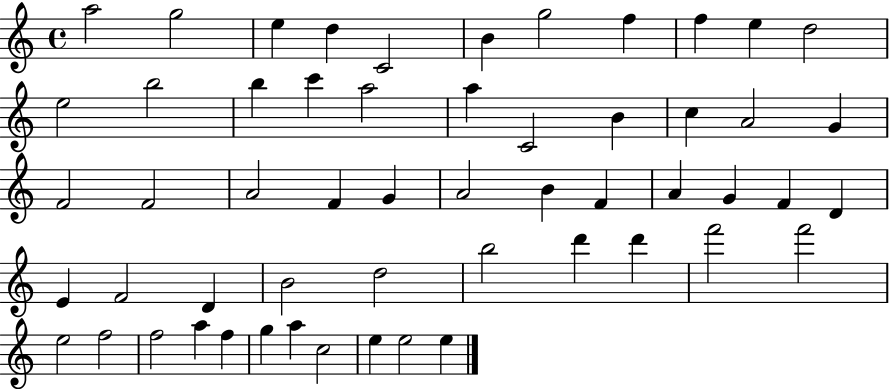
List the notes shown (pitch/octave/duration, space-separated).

A5/h G5/h E5/q D5/q C4/h B4/q G5/h F5/q F5/q E5/q D5/h E5/h B5/h B5/q C6/q A5/h A5/q C4/h B4/q C5/q A4/h G4/q F4/h F4/h A4/h F4/q G4/q A4/h B4/q F4/q A4/q G4/q F4/q D4/q E4/q F4/h D4/q B4/h D5/h B5/h D6/q D6/q F6/h F6/h E5/h F5/h F5/h A5/q F5/q G5/q A5/q C5/h E5/q E5/h E5/q